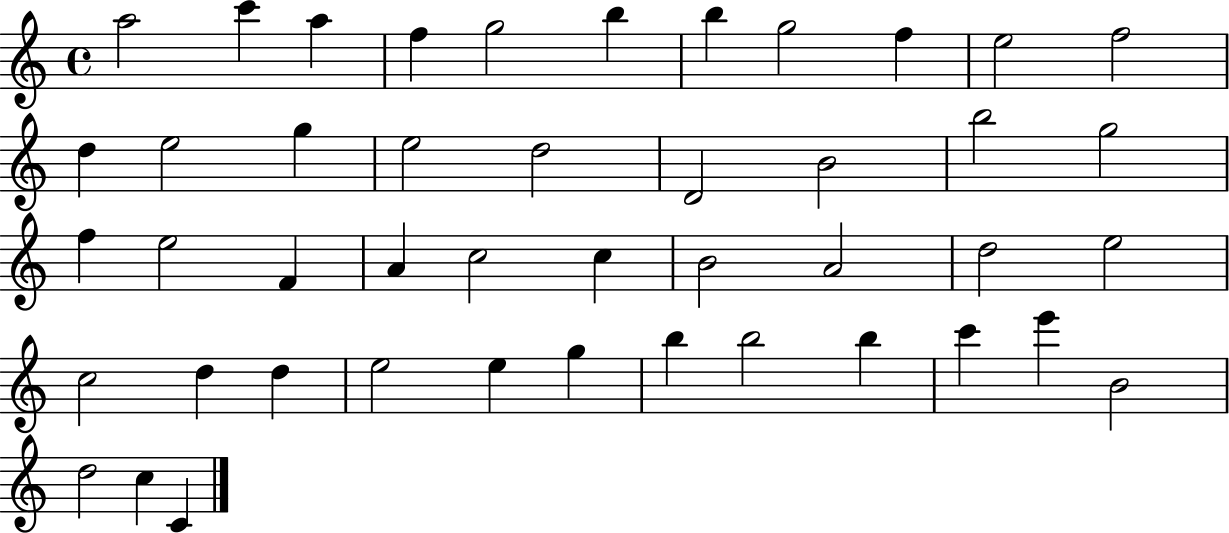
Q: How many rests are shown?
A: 0